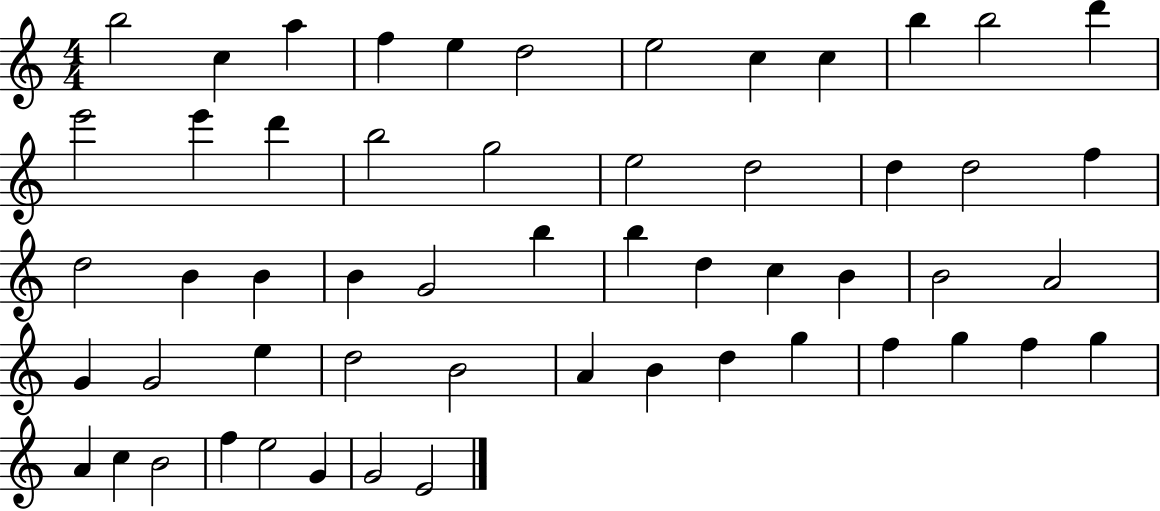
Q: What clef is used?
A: treble